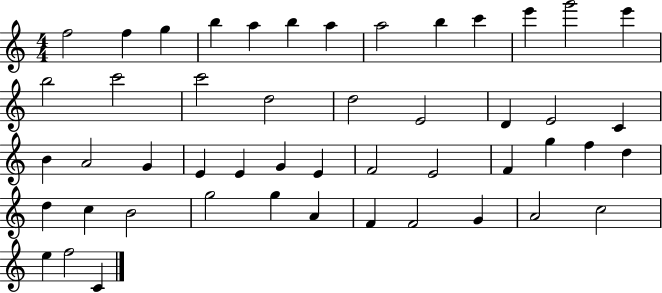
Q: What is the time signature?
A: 4/4